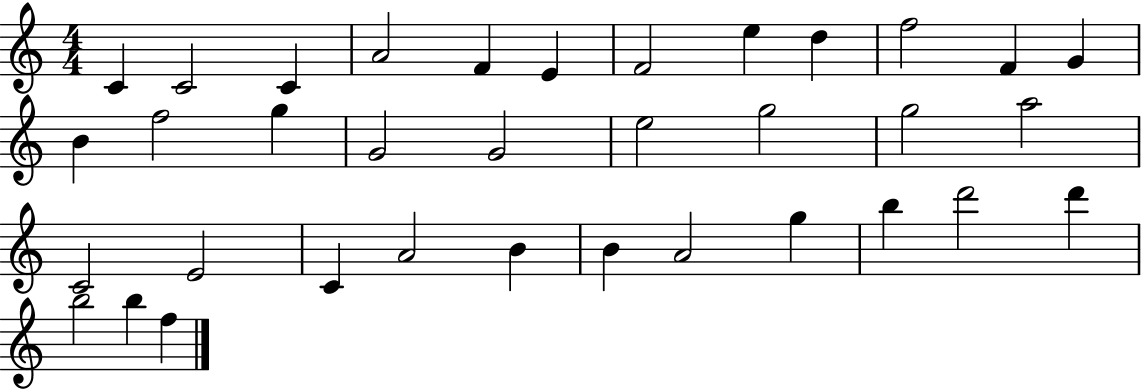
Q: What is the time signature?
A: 4/4